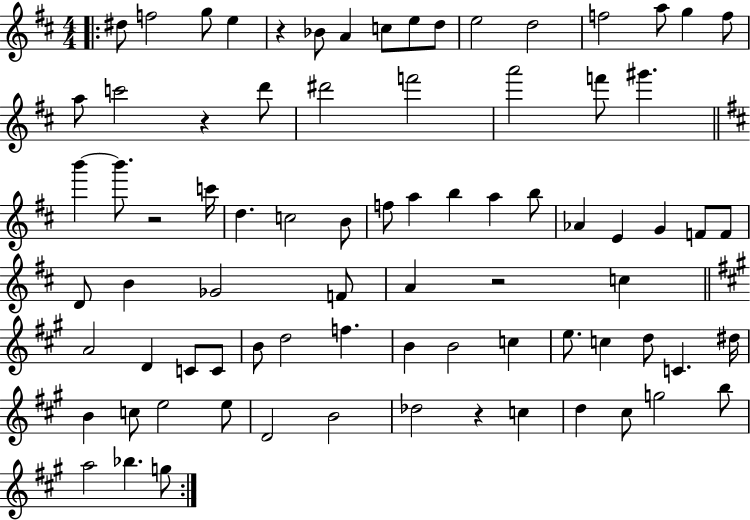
X:1
T:
M:4/4
L:1/8
K:D
|: ^d =f4 g e2 | z2 _B A2 =c e d | e4 d4 | =f4 a g2 =f |
a =c'4 z2 d' | ^d'4 =f'4 | a'4 =f' ^g'3 ||
K:Bm
b'2- b'3/2 z4 =c'/2 | d3 =c4 B | =f a2 b2 a2 b | _A2 E2 G2 =F =F |
D B2 _G4 =F | A2 z4 =c2 ||
K:A
A4 D2 =C =C | B d4 =f3 | B2 B4 =c2 | e3/2 =c2 d =C3 ^d/2 |
B2 =c e4 e | D4 B4 | _d4 z2 =c2 | d2 c =g4 b |
a4 _b3 =g :|